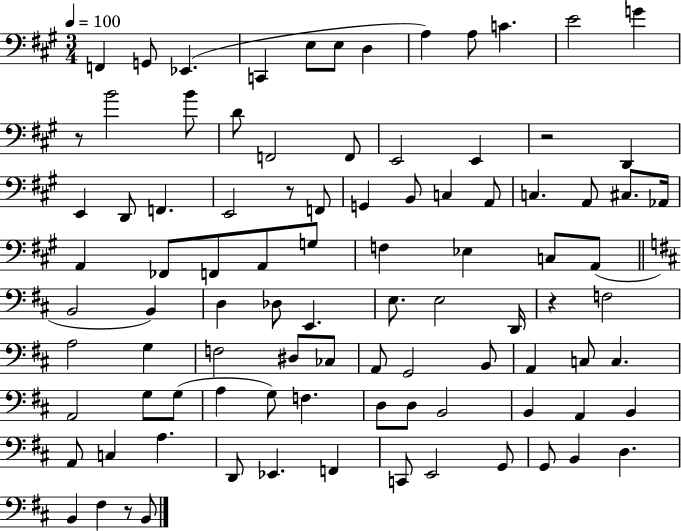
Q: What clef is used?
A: bass